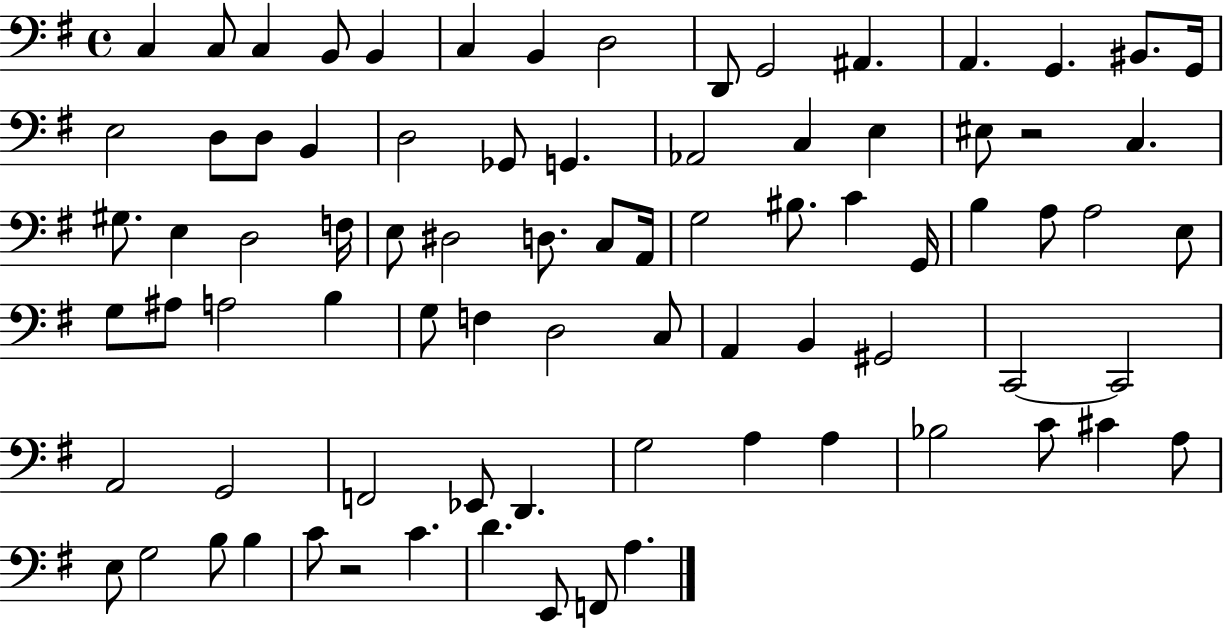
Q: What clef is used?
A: bass